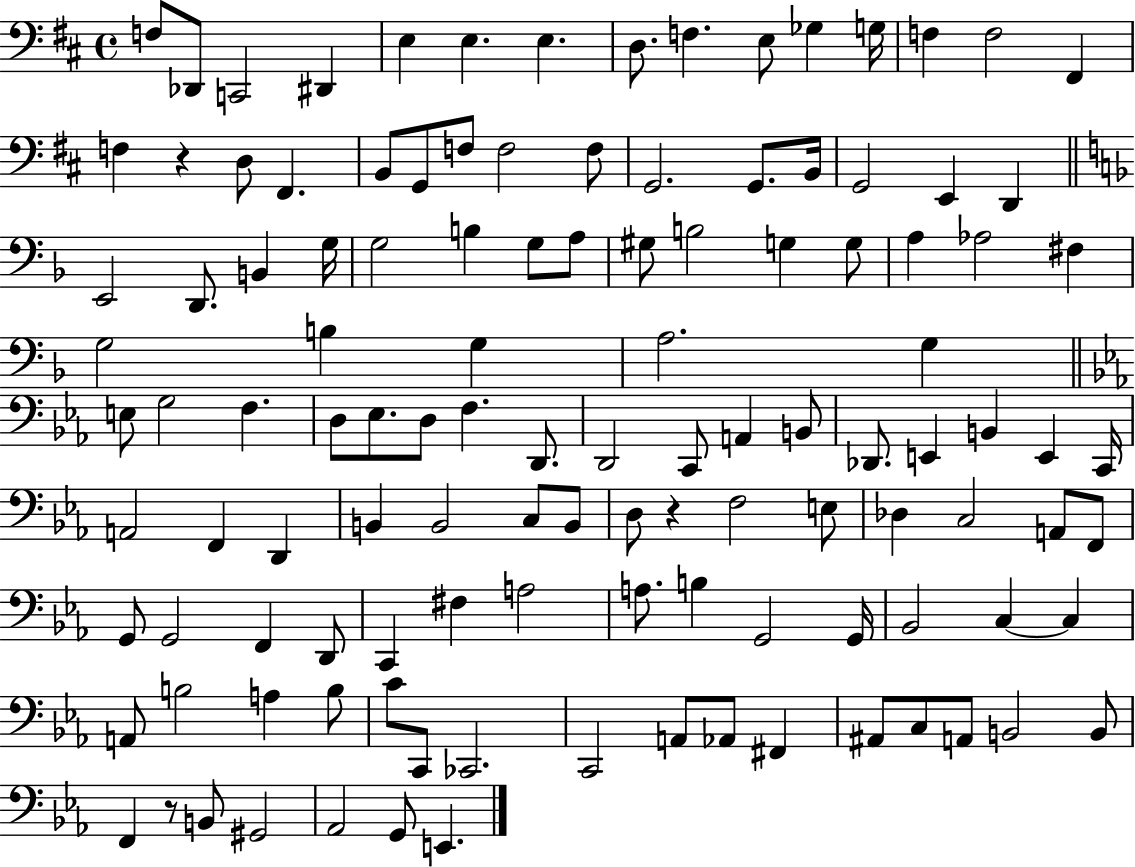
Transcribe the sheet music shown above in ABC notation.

X:1
T:
M:C
L:1/8
K:D clef=bass
=F, _D,, =C,,4 ^D,,2 | E,2 E,3 E,3 | D,3/2 =F,3 E, _G,2 =G,/2 | =F,2 =F,4 ^F,,2 |
=F,2 z2 D, ^F,,3 | B,, G,, =F, =F,4 =F, | G,,6 G,,3/2 B,,/2 | G,,4 E,,2 D,,2 ||
K:F clef=bass
E,,4 D,,3/2 =B,,2 G,/2 | G,4 =B,2 G, A, | ^G, =B,4 =G,2 =G, | A,2 _A,4 ^F,2 |
G,4 =B,2 G,2 | A,6 G,2 ||
K:Cm clef=bass
=E, G,4 F,3 | D, E,3/2 D, F,3 D,,3/2 | D,,4 C,, =A,,2 =B,, | _D,,3/2 =E,,2 =B,,2 =E,,2 C,,/2 |
=A,,4 F,,2 D,,2 | =B,,2 =B,,4 C, =B,, | D, z2 F,4 =E, | _D,2 C,4 =A,, F,, |
G,, G,,4 F,,2 D,, | C,,2 ^F,2 =A,4 | =A,3/2 =B,2 G,,4 G,,/2 | B,,4 C,2- C,2 |
=A,, =B,4 =A,2 =B, | C C,, _C,,6 | C,,4 =A,, _A,, ^F,,2 | ^A,, C, =A,, =B,,4 =B,, |
F,,2 z =B,, ^G,,4 | A,,4 G,, =E,,3 |]